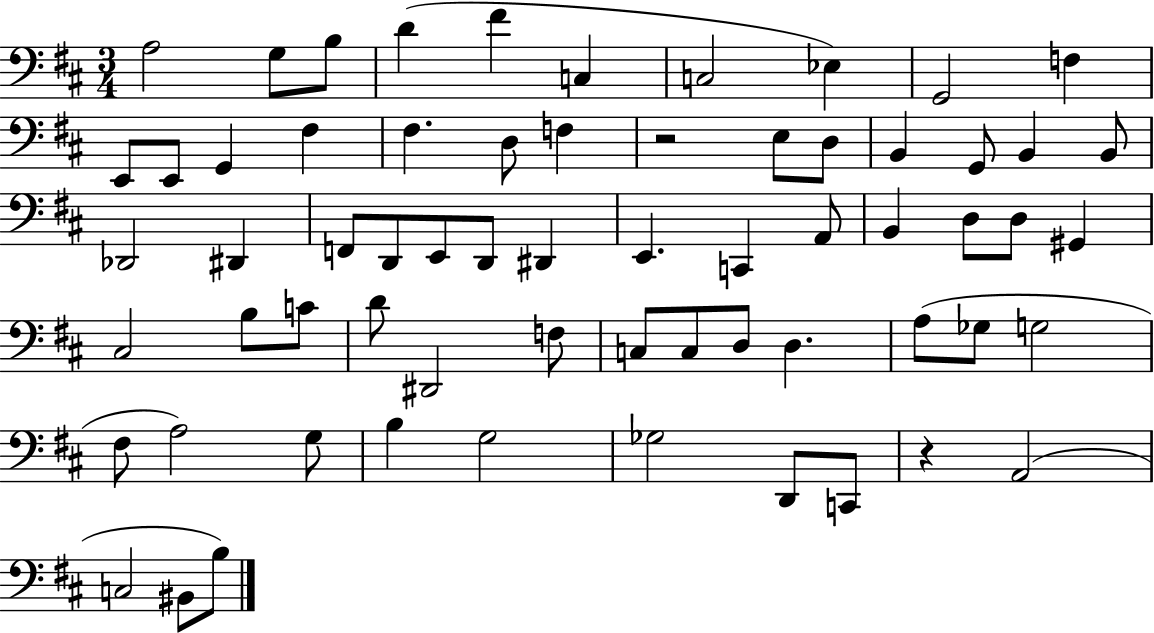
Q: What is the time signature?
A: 3/4